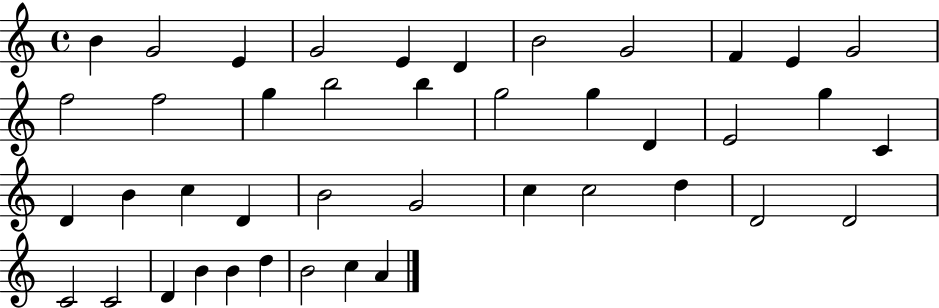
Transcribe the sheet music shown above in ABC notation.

X:1
T:
M:C
L:1/8
K:C
B2 G4 E2 | G4 E2 D2 | B4 G4 | F2 E2 G4 |
f4 f4 | g2 b4 b2 | g4 g2 D2 | E4 g2 C2 |
D2 B2 c2 D2 | B4 G4 | c2 c4 d2 | D4 D4 |
C4 C4 | D2 B2 B2 d2 | B4 c2 A2 |]